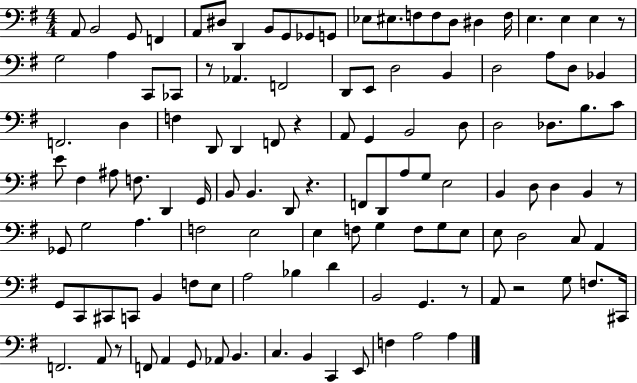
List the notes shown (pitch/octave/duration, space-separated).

A2/e B2/h G2/e F2/q A2/e D#3/e D2/q B2/e G2/e Gb2/e G2/e Eb3/e E#3/e. F3/e F3/e D3/e D#3/q F3/s E3/q. E3/q E3/q R/e G3/h A3/q C2/e Cb2/e R/e Ab2/q. F2/h D2/e E2/e D3/h B2/q D3/h A3/e D3/e Bb2/q F2/h. D3/q F3/q D2/e D2/q F2/e R/q A2/e G2/q B2/h D3/e D3/h Db3/e. B3/e. C4/e E4/e F#3/q A#3/e F3/e. D2/q G2/s B2/e B2/q. D2/e R/q. F2/e D2/e A3/e G3/e E3/h B2/q D3/e D3/q B2/q R/e Gb2/e G3/h A3/q. F3/h E3/h E3/q F3/e G3/q F3/e G3/e E3/e E3/e D3/h C3/e A2/q G2/e C2/e C#2/e C2/e B2/q F3/e E3/e A3/h Bb3/q D4/q B2/h G2/q. R/e A2/e R/h G3/e F3/e. C#2/s F2/h. A2/e R/e F2/e A2/q G2/e Ab2/e B2/q. C3/q. B2/q C2/q E2/e F3/q A3/h A3/q